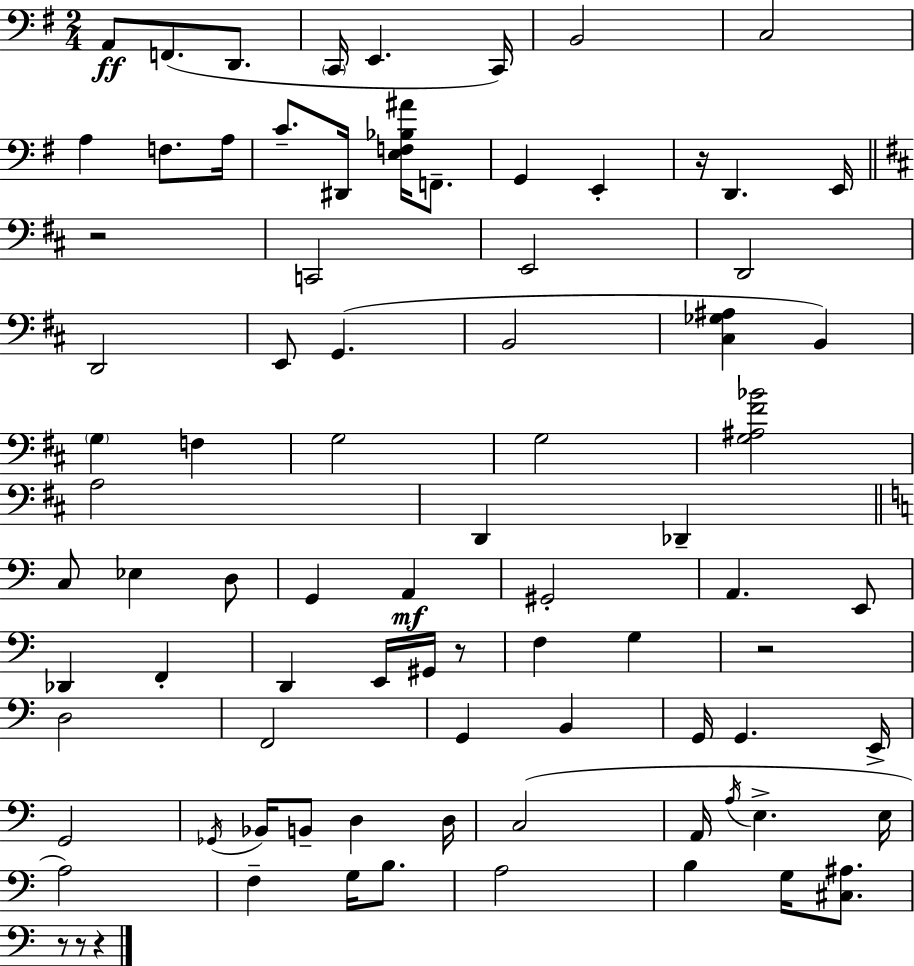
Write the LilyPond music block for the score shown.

{
  \clef bass
  \numericTimeSignature
  \time 2/4
  \key g \major
  a,8\ff f,8.( d,8. | \parenthesize c,16 e,4. c,16) | b,2 | c2 | \break a4 f8. a16 | c'8.-- dis,16 <e f bes ais'>16 f,8.-- | g,4 e,4-. | r16 d,4. e,16 | \break \bar "||" \break \key b \minor r2 | c,2 | e,2 | d,2 | \break d,2 | e,8 g,4.( | b,2 | <cis ges ais>4 b,4) | \break \parenthesize g4 f4 | g2 | g2 | <g ais fis' bes'>2 | \break a2 | d,4 des,4-- | \bar "||" \break \key a \minor c8 ees4 d8 | g,4 a,4\mf | gis,2-. | a,4. e,8 | \break des,4 f,4-. | d,4 e,16 gis,16 r8 | f4 g4 | r2 | \break d2 | f,2 | g,4 b,4 | g,16 g,4. e,16-> | \break g,2 | \acciaccatura { ges,16 } bes,16 b,8-- d4 d16 | c2( | a,16 \acciaccatura { a16 } e4.-> e16 | \break a2) | f4-- g16 b8. | a2 | b4 g16 <cis ais>8. | \break r8 r8 r4 | \bar "|."
}